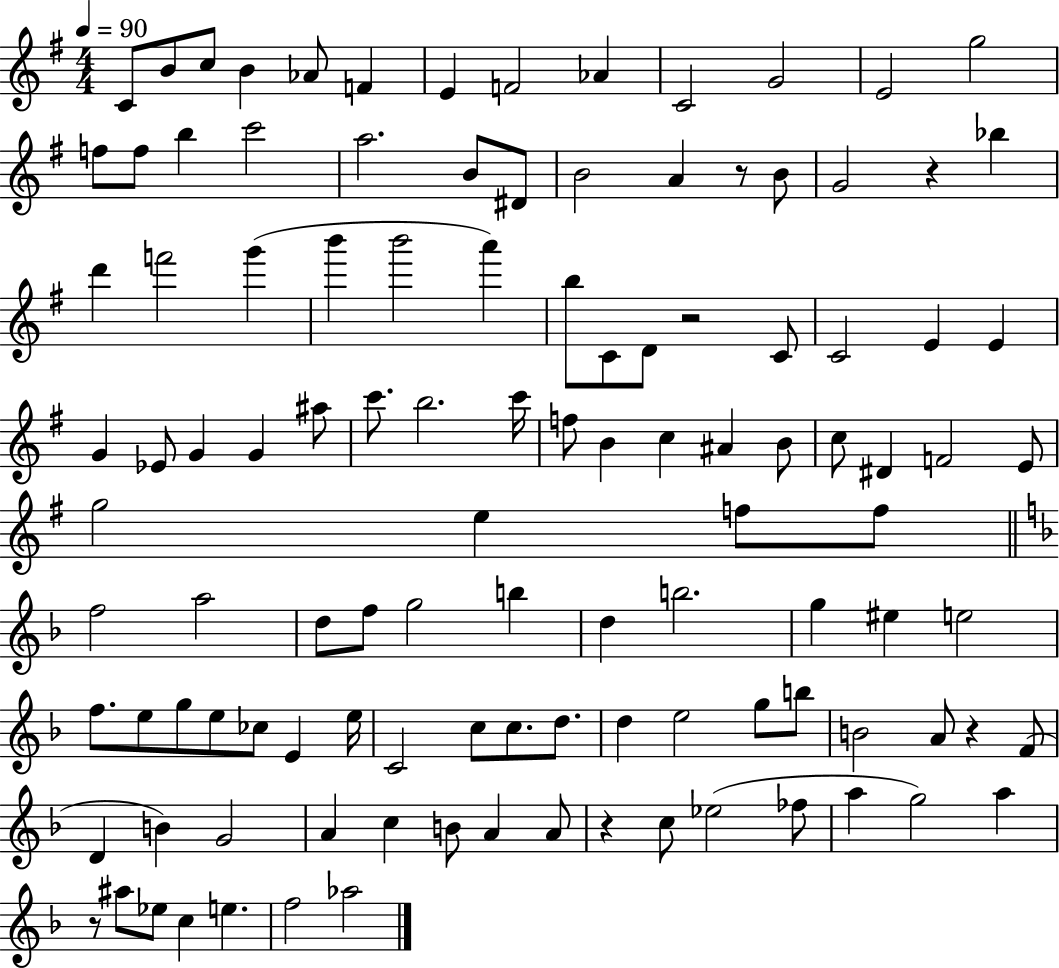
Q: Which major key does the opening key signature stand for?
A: G major